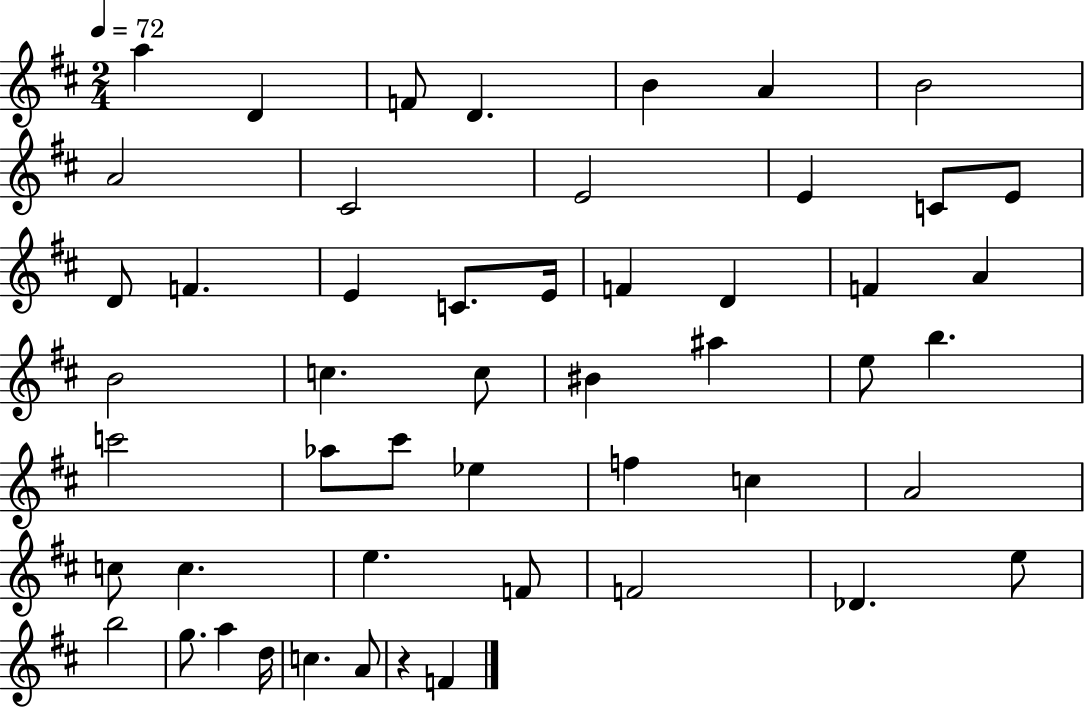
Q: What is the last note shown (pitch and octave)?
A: F4